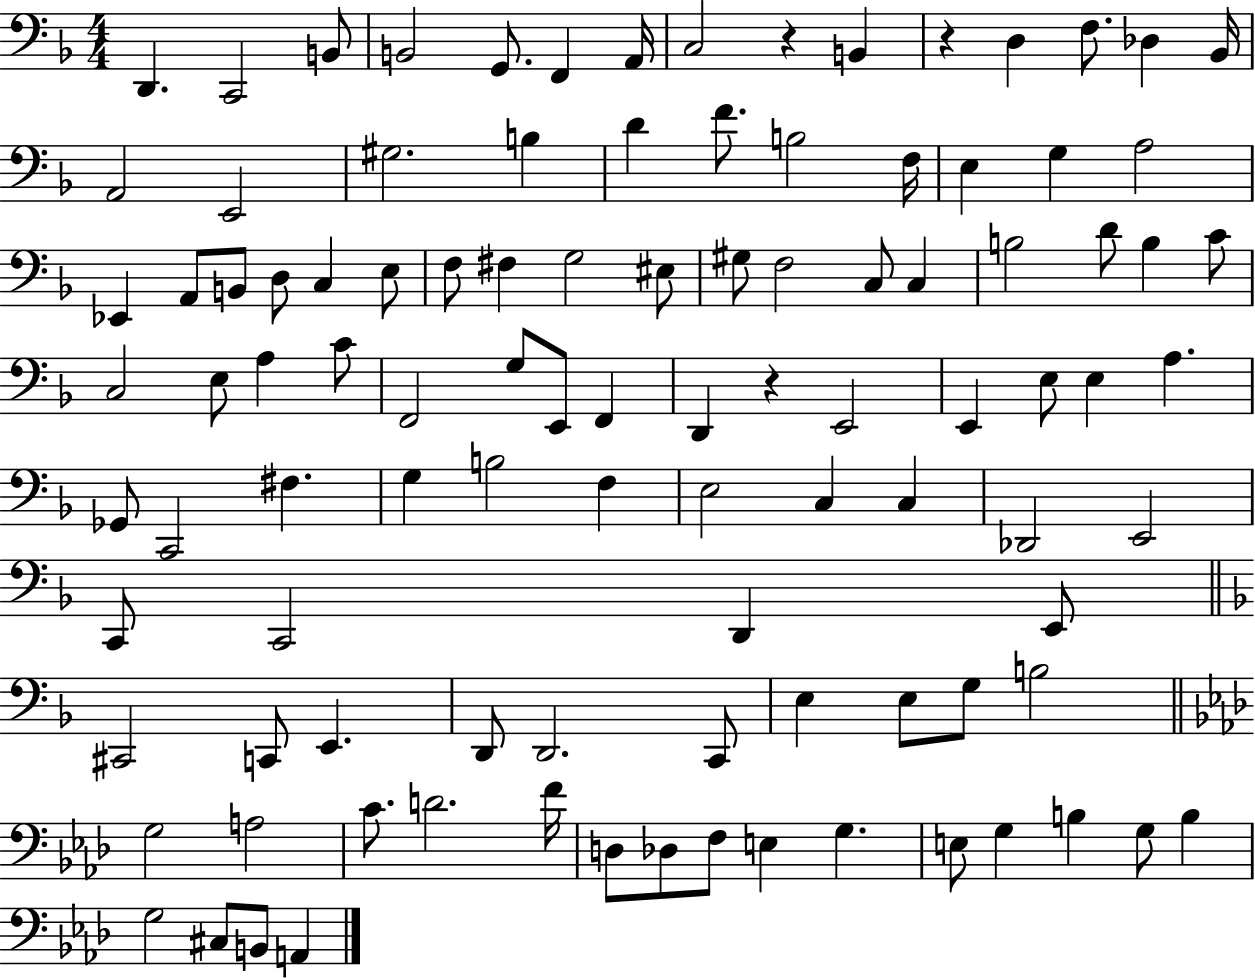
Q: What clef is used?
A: bass